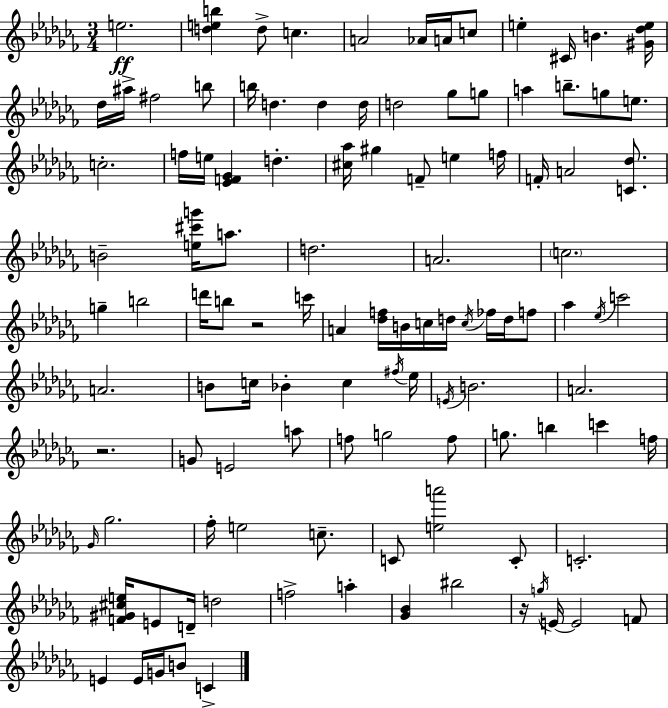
{
  \clef treble
  \numericTimeSignature
  \time 3/4
  \key aes \minor
  e''2.\ff | <d'' e'' b''>4 d''8-> c''4. | a'2 aes'16 a'16 c''8 | e''4-. cis'16 b'4. <gis' des'' e''>16 | \break des''16 ais''16-> fis''2 b''8 | b''16 d''4. d''4 d''16 | d''2 ges''8 g''8 | a''4 b''8.-- g''8 e''8. | \break c''2.-. | f''16 e''16 <ees' f' ges'>4 d''4.-. | <cis'' aes''>16 gis''4 f'8-- e''4 f''16 | f'16-. a'2 <c' des''>8. | \break b'2-- <e'' cis''' g'''>16 a''8. | d''2. | a'2. | \parenthesize c''2. | \break g''4-- b''2 | d'''16 b''8 r2 c'''16 | a'4 <des'' f''>16 b'16 c''16 d''16 \acciaccatura { c''16 } fes''16 d''16 f''8 | aes''4 \acciaccatura { ees''16 } c'''2 | \break a'2. | b'8 c''16 bes'4-. c''4 \acciaccatura { fis''16 } ees''16 | \acciaccatura { e'16 } b'2. | a'2. | \break r2. | g'8 e'2 a''8 | f''8 g''2 f''8 | g''8. b''4 c'''4 f''16 | \break \grace { ges'16 } ges''2. | fes''16-. e''2 c''8.-- | c'8 <e'' a'''>2 c'8-. | c'2.-. | \break <f' gis' cis'' e''>16 e'8 d'16-- d''2 | f''2-> a''4-. | <ges' bes'>4 bis''2 | r16 \acciaccatura { g''16 } e'16~ e'2 f'8 | \break e'4 e'16 g'16 b'8 c'4-> | \bar "|."
}